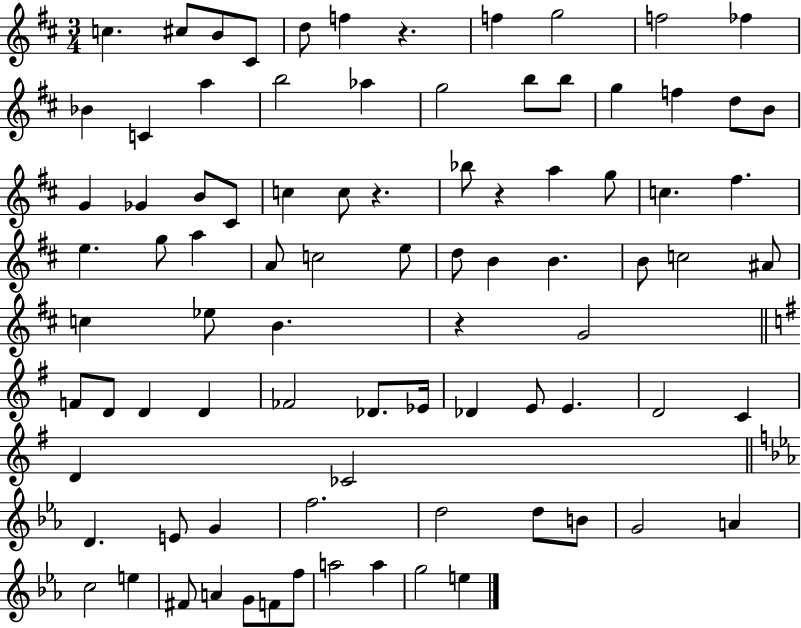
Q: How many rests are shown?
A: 4